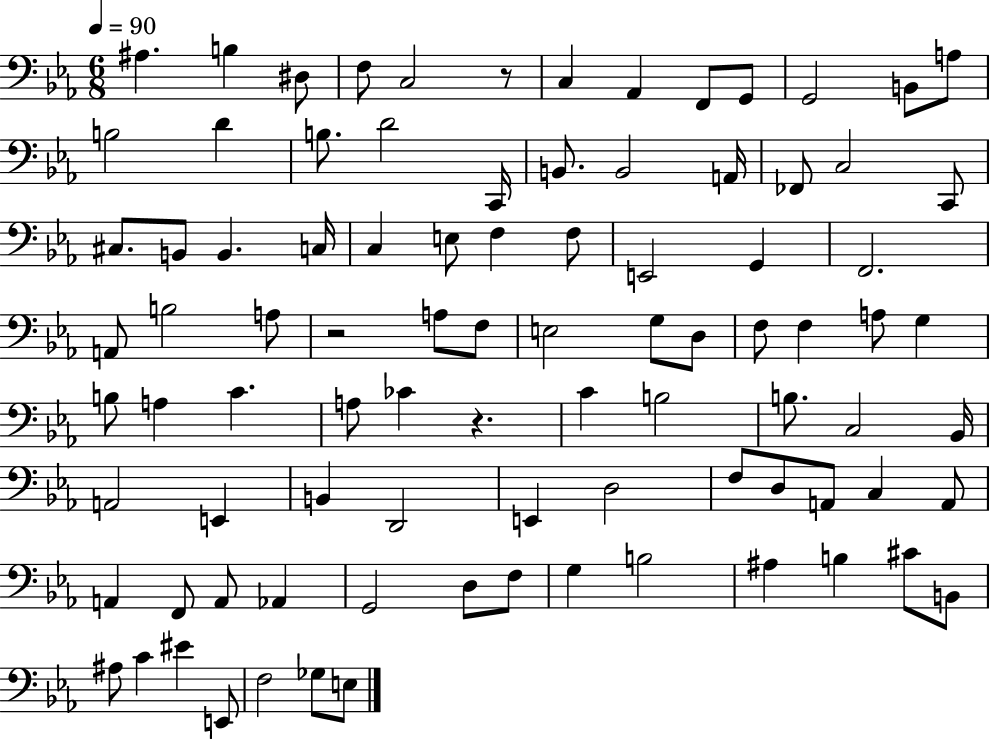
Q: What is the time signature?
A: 6/8